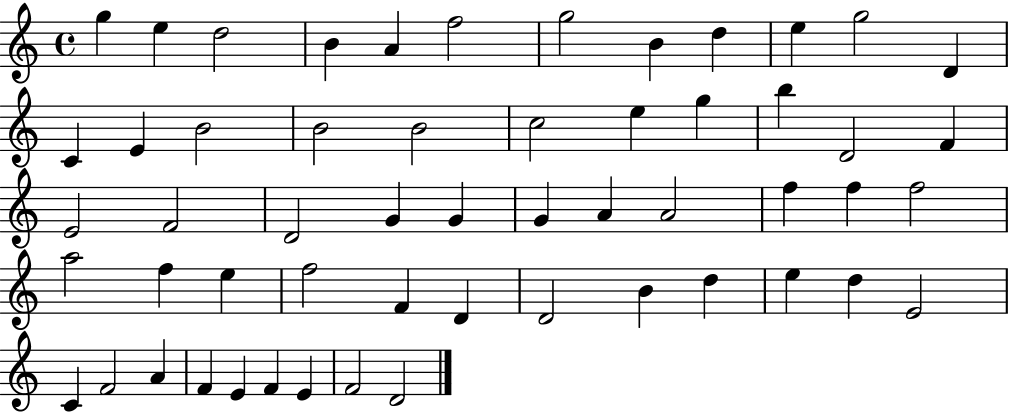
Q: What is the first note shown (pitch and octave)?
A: G5